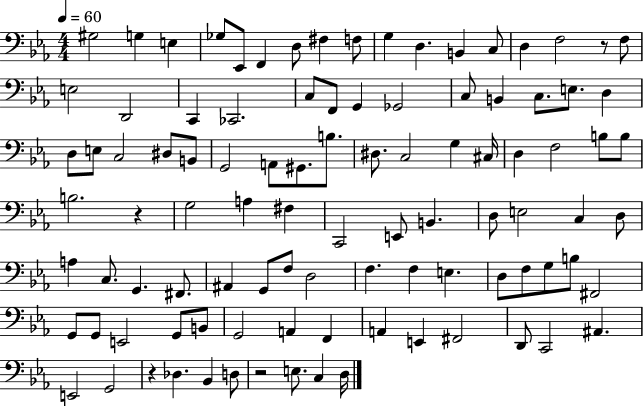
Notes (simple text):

G#3/h G3/q E3/q Gb3/e Eb2/e F2/q D3/e F#3/q F3/e G3/q D3/q. B2/q C3/e D3/q F3/h R/e F3/e E3/h D2/h C2/q Cb2/h. C3/e F2/e G2/q Gb2/h C3/e B2/q C3/e. E3/e. D3/q D3/e E3/e C3/h D#3/e B2/e G2/h A2/e G#2/e. B3/e. D#3/e. C3/h G3/q C#3/s D3/q F3/h B3/e B3/e B3/h. R/q G3/h A3/q F#3/q C2/h E2/e B2/q. D3/e E3/h C3/q D3/e A3/q C3/e. G2/q. F#2/e. A#2/q G2/e F3/e D3/h F3/q. F3/q E3/q. D3/e F3/e G3/e B3/e F#2/h G2/e G2/e E2/h G2/e B2/e G2/h A2/q F2/q A2/q E2/q F#2/h D2/e C2/h A#2/q. E2/h G2/h R/q Db3/q. Bb2/q D3/e R/h E3/e. C3/q D3/s